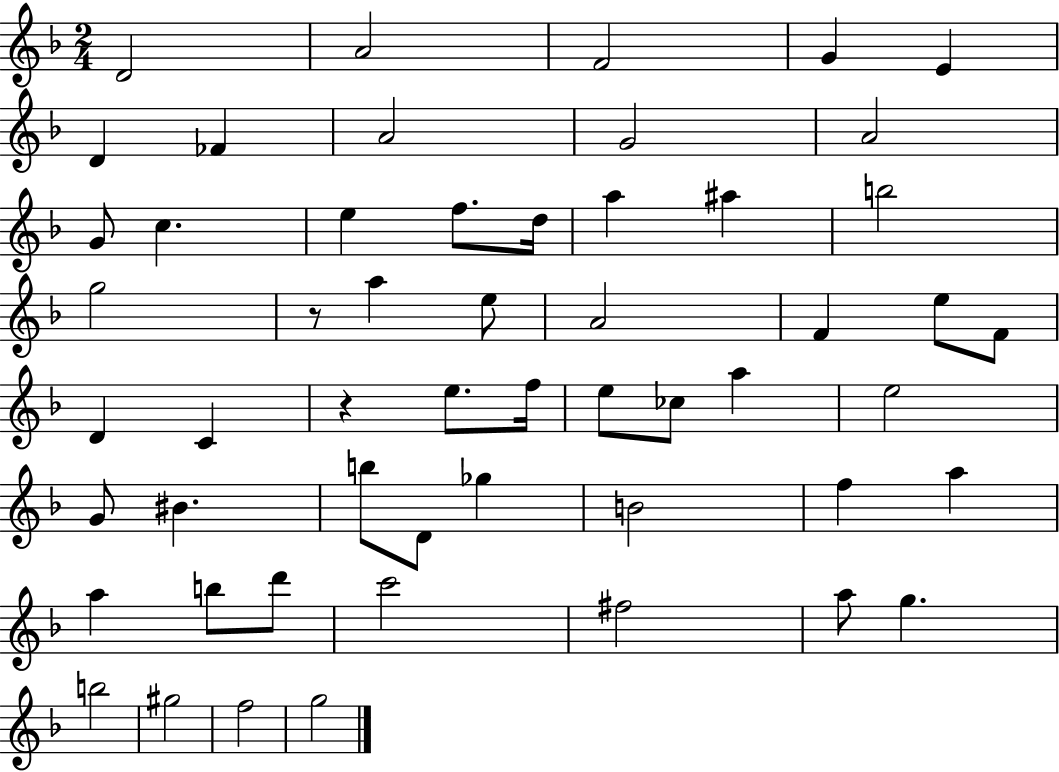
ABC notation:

X:1
T:
M:2/4
L:1/8
K:F
D4 | A4 | F4 | G2 E2 |
D2 _F2 | A4 | G4 | A4 |
G c3 | e2 f3/2 d/2 | a2 ^a2 | =b4 |
g4 | z a2 e | A4 | F2 e F |
D2 C2 | z2 e3/2 f/2 | e _c a2 | e4 |
G ^B3 | =b D _g2 | =B4 | f2 a2 |
a2 =b d' | c'4 | ^f4 | a g3 |
=b4 | ^g4 | f4 | g4 |]